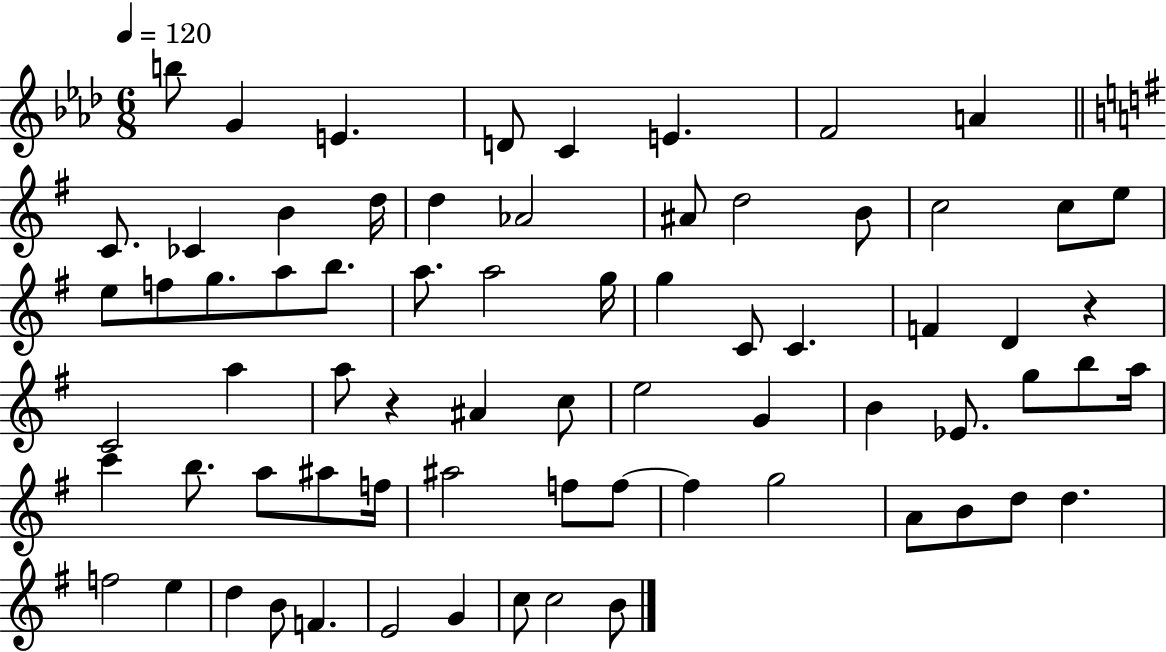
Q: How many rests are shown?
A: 2